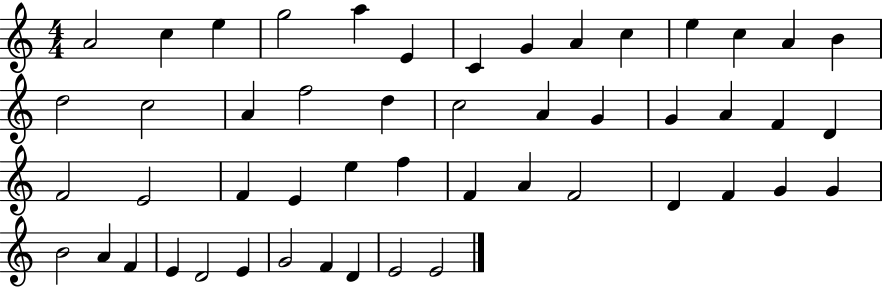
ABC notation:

X:1
T:
M:4/4
L:1/8
K:C
A4 c2 e2 | g4 a2 E2 | C2 G2 A2 c2 | e2 c2 A2 B2 |
d4 c4 | A2 f4 d2 | c4 A2 G2 | G2 A2 F2 D2 |
F4 E4 | F2 E2 e2 f2 | F2 A2 F4 | D2 F2 G2 G2 |
B4 A2 F2 | E2 D4 E2 | G4 F2 D2 | E4 E4 |]